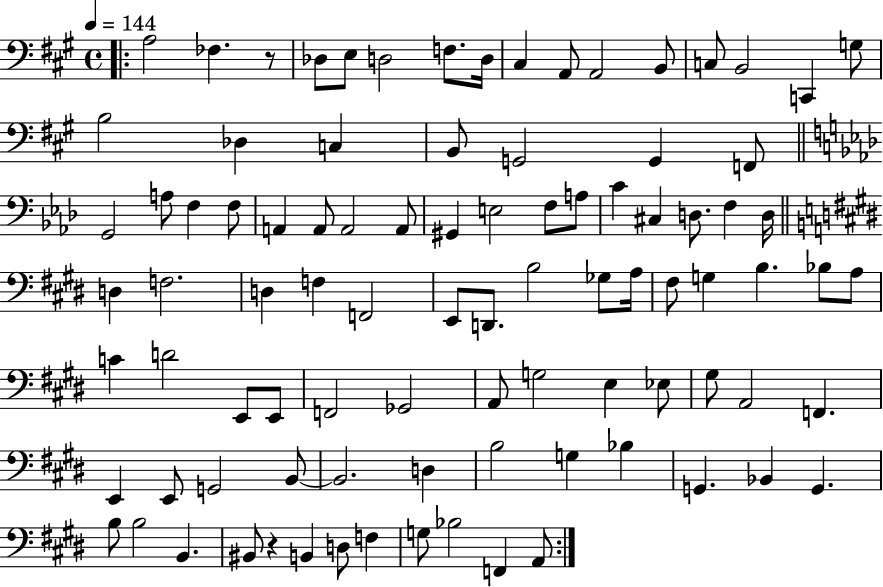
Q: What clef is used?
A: bass